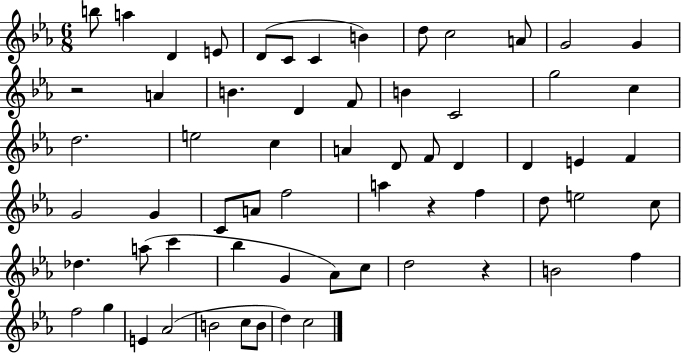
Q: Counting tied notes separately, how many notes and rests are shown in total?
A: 63